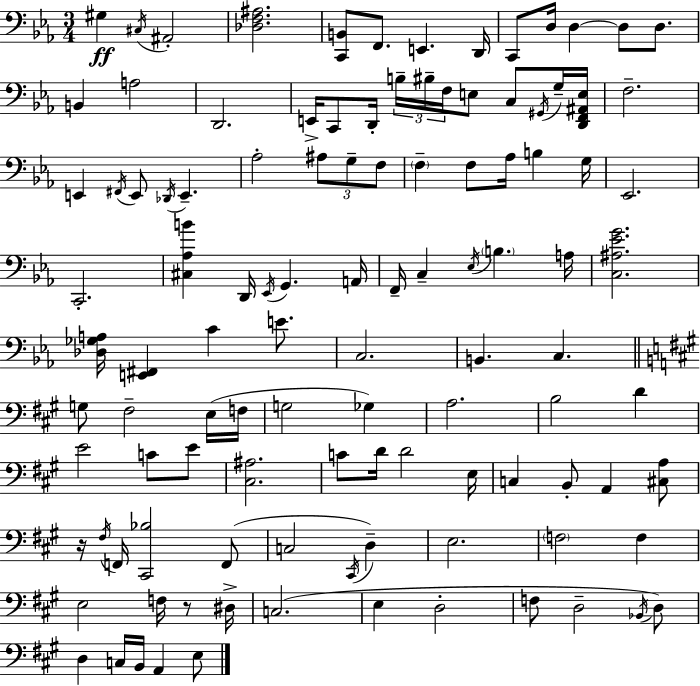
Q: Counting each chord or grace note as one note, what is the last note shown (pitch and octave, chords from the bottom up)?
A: E3